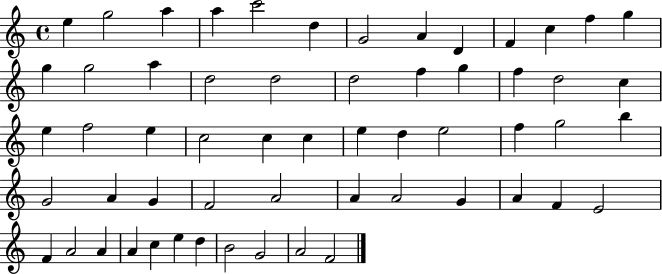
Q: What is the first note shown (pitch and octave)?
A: E5